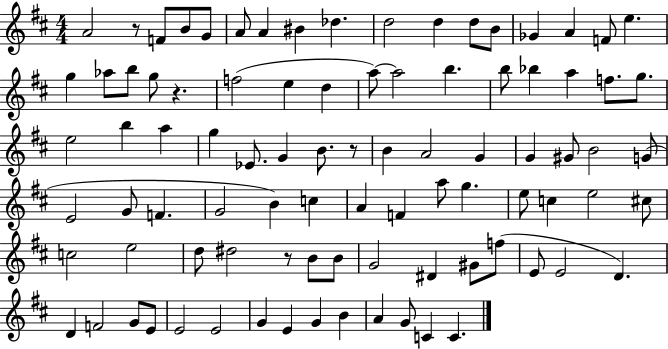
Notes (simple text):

A4/h R/e F4/e B4/e G4/e A4/e A4/q B#4/q Db5/q. D5/h D5/q D5/e B4/e Gb4/q A4/q F4/e E5/q. G5/q Ab5/e B5/e G5/e R/q. F5/h E5/q D5/q A5/e A5/h B5/q. B5/e Bb5/q A5/q F5/e. G5/e. E5/h B5/q A5/q G5/q Eb4/e. G4/q B4/e. R/e B4/q A4/h G4/q G4/q G#4/e B4/h G4/e E4/h G4/e F4/q. G4/h B4/q C5/q A4/q F4/q A5/e G5/q. E5/e C5/q E5/h C#5/e C5/h E5/h D5/e D#5/h R/e B4/e B4/e G4/h D#4/q G#4/e F5/e E4/e E4/h D4/q. D4/q F4/h G4/e E4/e E4/h E4/h G4/q E4/q G4/q B4/q A4/q G4/e C4/q C4/q.